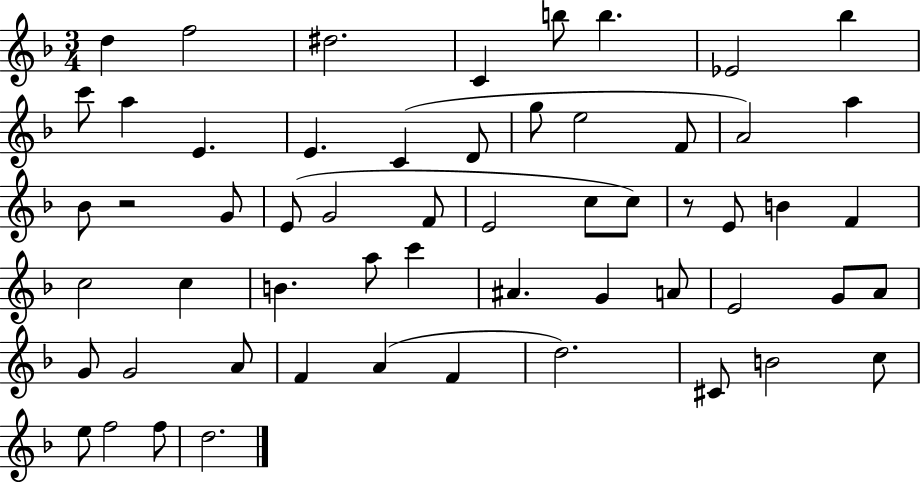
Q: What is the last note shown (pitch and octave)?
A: D5